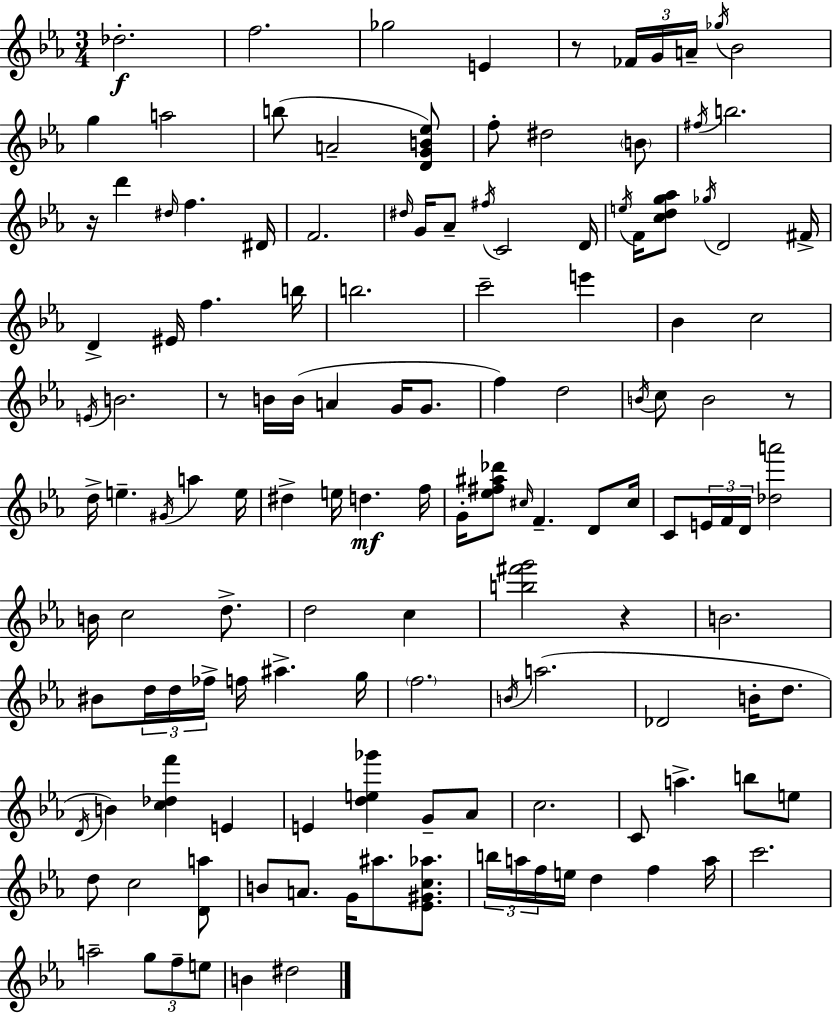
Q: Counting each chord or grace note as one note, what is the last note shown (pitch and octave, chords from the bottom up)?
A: D#5